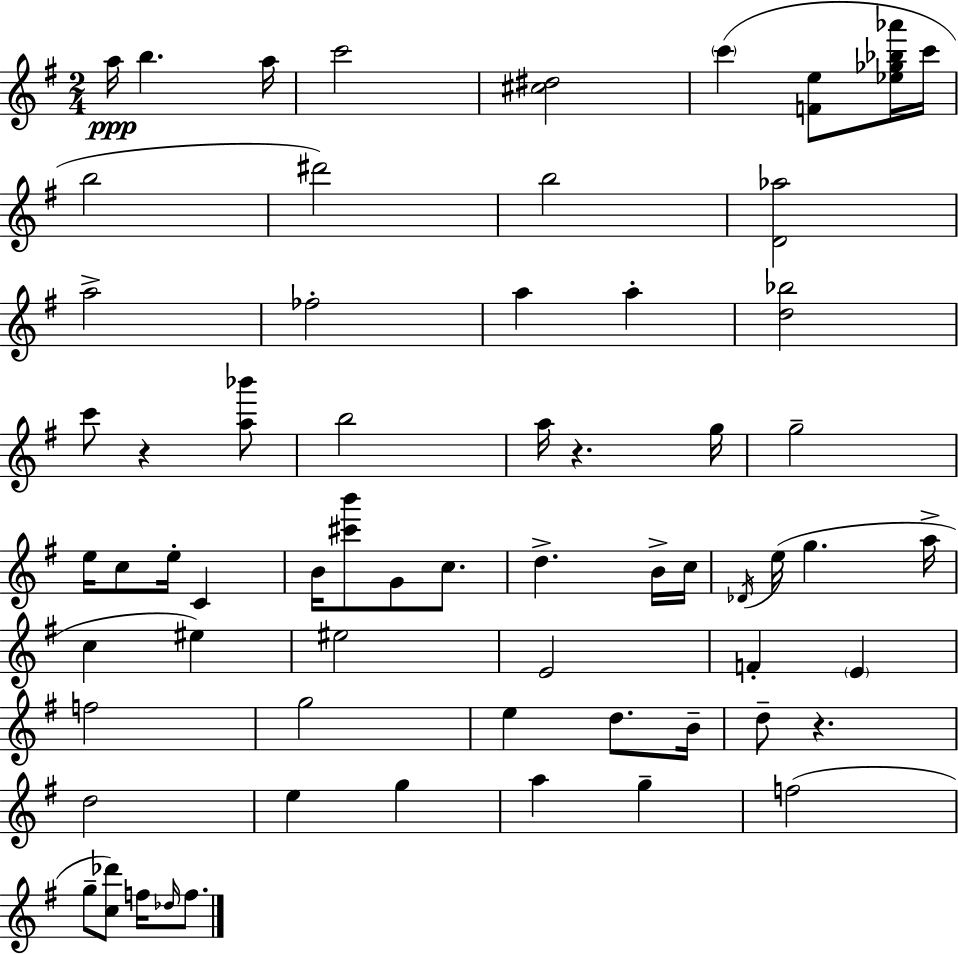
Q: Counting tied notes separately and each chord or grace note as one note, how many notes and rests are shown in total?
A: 65